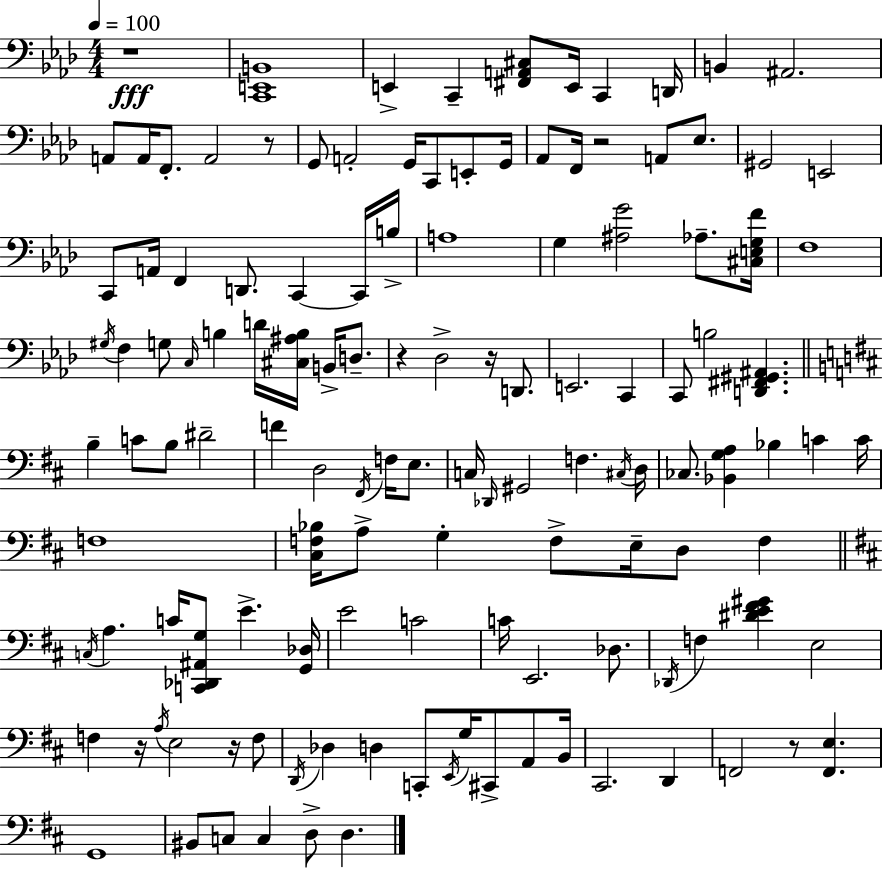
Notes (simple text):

R/w [C2,E2,B2]/w E2/q C2/q [F#2,A2,C#3]/e E2/s C2/q D2/s B2/q A#2/h. A2/e A2/s F2/e. A2/h R/e G2/e A2/h G2/s C2/e E2/e G2/s Ab2/e F2/s R/h A2/e Eb3/e. G#2/h E2/h C2/e A2/s F2/q D2/e. C2/q C2/s B3/s A3/w G3/q [A#3,G4]/h Ab3/e. [C#3,E3,G3,F4]/s F3/w {G#3/s} F3/q G3/e {C3/s} B3/q D4/s [C#3,A#3,B3]/s B2/s D3/e. R/q Db3/h R/s D2/e. E2/h. C2/q C2/e B3/h [D2,F#2,G#2,A#2]/q. B3/q C4/e B3/e D#4/h F4/q D3/h {F#2/s} F3/s E3/e. C3/s {Db2/s} G#2/h F3/q. {C#3/s} D3/s Cb3/e. [Bb2,G3,A3]/q Bb3/q C4/q C4/s F3/w [C#3,F3,Bb3]/s A3/e G3/q F3/e E3/s D3/e F3/q {C3/s} A3/q. C4/s [C2,Db2,A#2,G3]/e E4/q. [G2,Db3]/s E4/h C4/h C4/s E2/h. Db3/e. {Db2/s} F3/q [D#4,E4,F#4,G#4]/q E3/h F3/q R/s {A3/s} E3/h R/s F3/e {D2/s} Db3/q D3/q C2/e {E2/s} G3/s C#2/e A2/e B2/s C#2/h. D2/q F2/h R/e [F2,E3]/q. G2/w B#2/e C3/e C3/q D3/e D3/q.